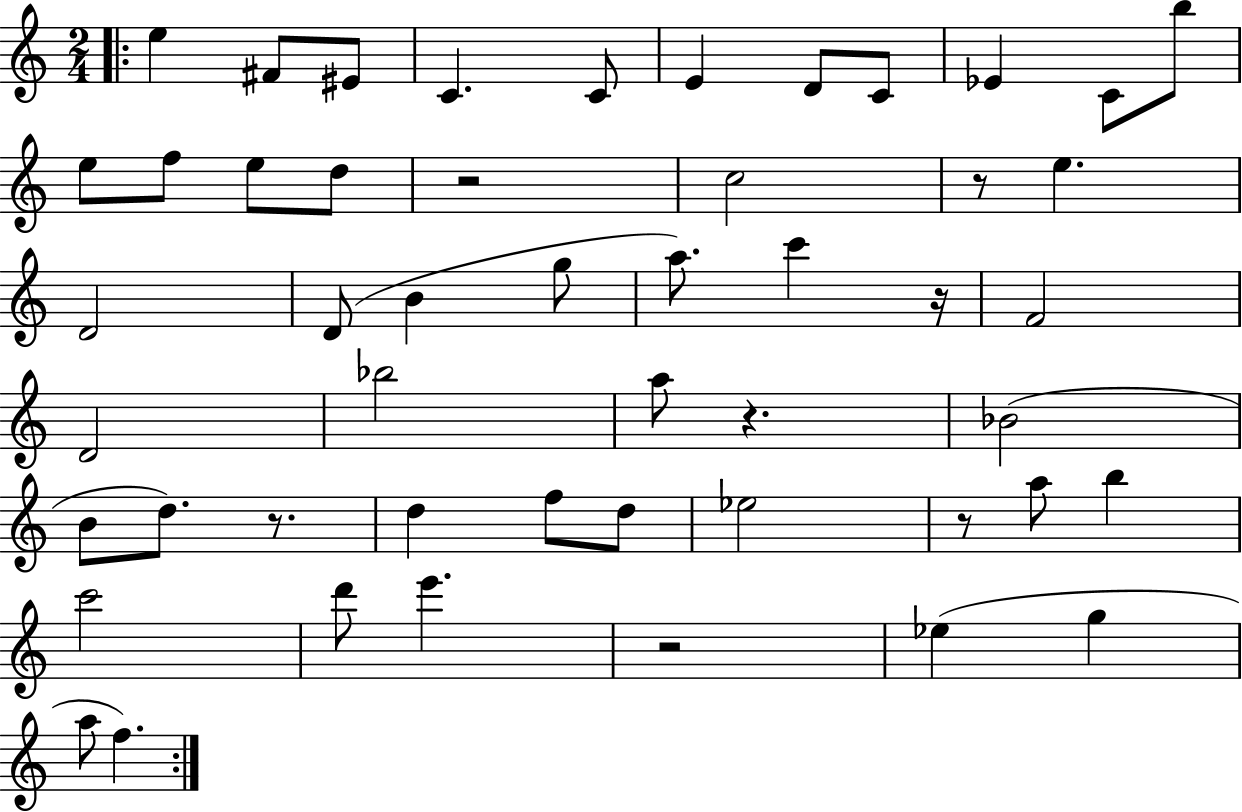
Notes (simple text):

E5/q F#4/e E#4/e C4/q. C4/e E4/q D4/e C4/e Eb4/q C4/e B5/e E5/e F5/e E5/e D5/e R/h C5/h R/e E5/q. D4/h D4/e B4/q G5/e A5/e. C6/q R/s F4/h D4/h Bb5/h A5/e R/q. Bb4/h B4/e D5/e. R/e. D5/q F5/e D5/e Eb5/h R/e A5/e B5/q C6/h D6/e E6/q. R/h Eb5/q G5/q A5/e F5/q.